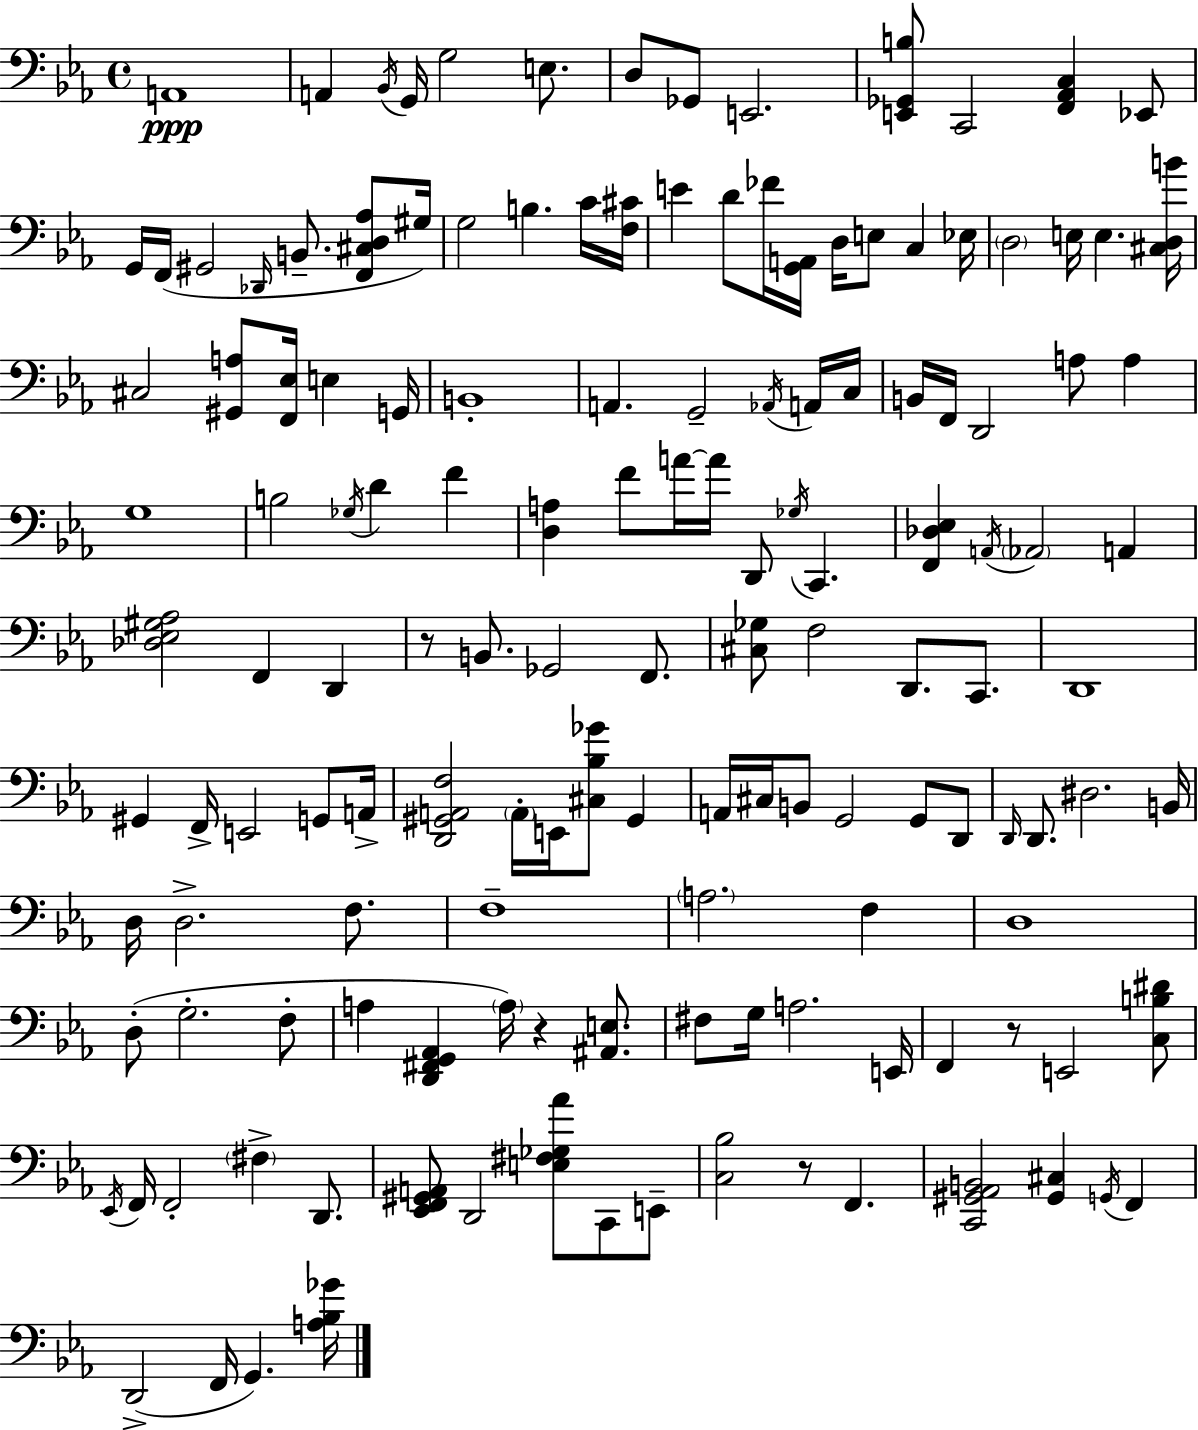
{
  \clef bass
  \time 4/4
  \defaultTimeSignature
  \key ees \major
  a,1\ppp | a,4 \acciaccatura { bes,16 } g,16 g2 e8. | d8 ges,8 e,2. | <e, ges, b>8 c,2 <f, aes, c>4 ees,8 | \break g,16 f,16( gis,2 \grace { des,16 } b,8.-- <f, cis d aes>8 gis16) | g2 b4. c'16 <f cis'>16 | e'4 d'8 fes'16 <g, a,>16 d16 e8 c4 ees16 | \parenthesize d2 e16 e4. <cis d b'>16 | \break cis2 <gis, a>8 <f, ees>16 e4 g,16 | b,1-. | a,4. g,2-- \acciaccatura { aes,16 } a,16 c16 | b,16 f,16 d,2 a8 a4 | \break g1 | b2 \acciaccatura { ges16 } d'4 f'4 | <d a>4 f'8 a'16~ a'16 d,8 \acciaccatura { ges16 } c,4. | <f, des ees>4 \acciaccatura { a,16 } \parenthesize aes,2 a,4 | \break <des ees gis aes>2 f,4 d,4 | r8 b,8. ges,2 f,8. | <cis ges>8 f2 d,8. c,8. | d,1 | \break gis,4 f,16-> e,2 g,8 a,16-> | <d, gis, a, f>2 \parenthesize a,16-. e,16 <cis bes ges'>8 gis,4 | a,16 cis16 b,8 g,2 g,8 d,8 | \grace { d,16 } d,8. dis2. b,16 | \break d16 d2.-> f8. | f1-- | \parenthesize a2. f4 | d1 | \break d8-.( g2.-. f8-. | a4 <d, fis, g, aes,>4 \parenthesize a16) r4 <ais, e>8. | fis8 g16 a2. e,16 | f,4 r8 e,2 <c b dis'>8 | \break \acciaccatura { ees,16 } f,16 f,2-. \parenthesize fis4-> d,8. | <ees, f, gis, a,>8 d,2 <e fis ges aes'>8 c,8 e,8-- | <c bes>2 r8 f,4. | <c, gis, aes, b,>2 <gis, cis>4 \acciaccatura { g,16 } f,4 | \break d,2->( f,16 g,4.) <a bes ges'>16 | \bar "|."
}